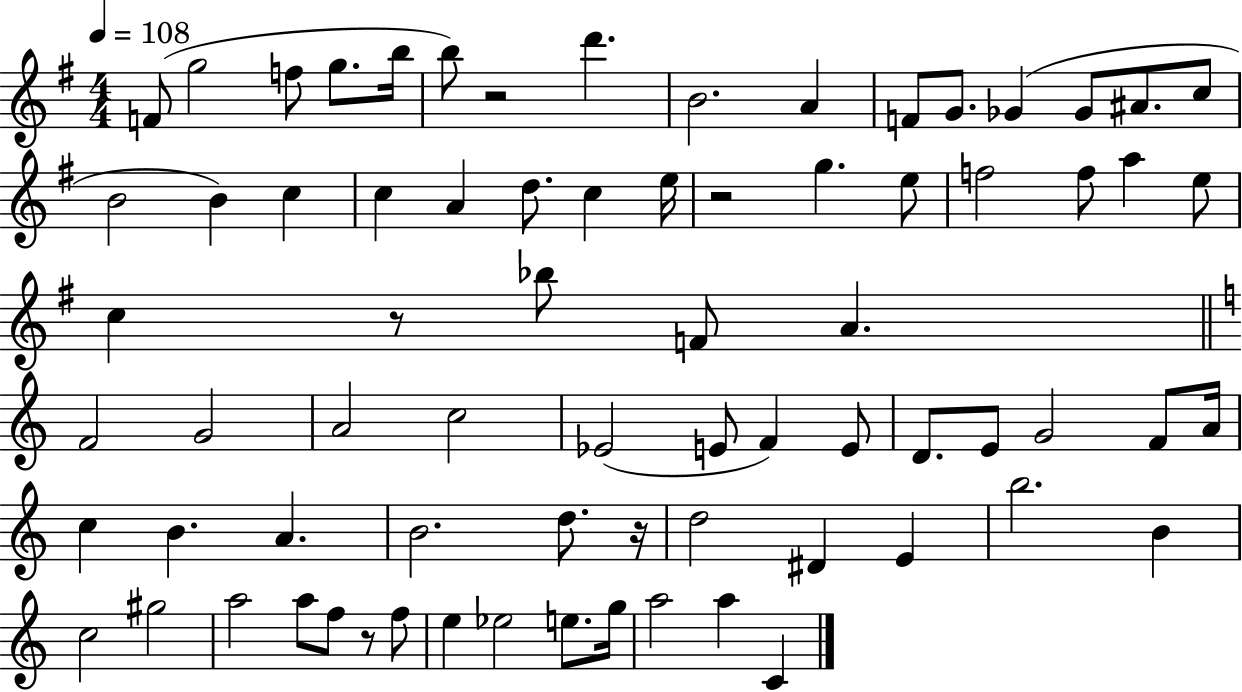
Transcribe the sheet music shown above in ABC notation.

X:1
T:
M:4/4
L:1/8
Q:1/4=108
K:G
(=F g4 =f g3/2 b/2 | b) z4 d'3 | B6 A2 | =F G3/2 (_G2 _G ^A3/2 c |
B4 B2) c2 | c2 A2 d3/2 c2 e/2 | z4 g3 e | =f4 =f a2 e |
c2 z _b =F A3 ||
K:Am
F4 G4 | A4 c4 | (_E4 =E F2) =E | D3/2 E G4 F A/2 |
c2 B3 A3 | B6 d3/2 z/2 | d4 ^D2 E2 | b6 B2 |
c4 ^g4 | a4 a f z f | e2 _e4 =e3/2 g/2 | a4 a2 C2 |]